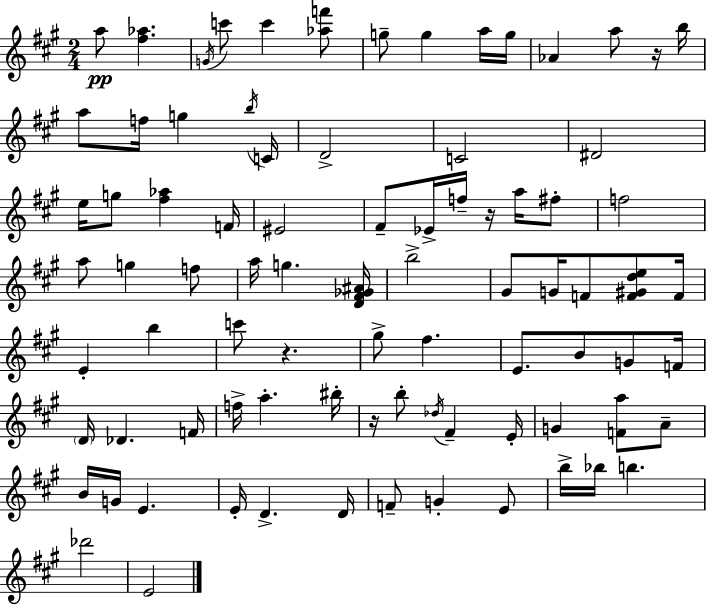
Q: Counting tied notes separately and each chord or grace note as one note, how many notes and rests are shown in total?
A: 84